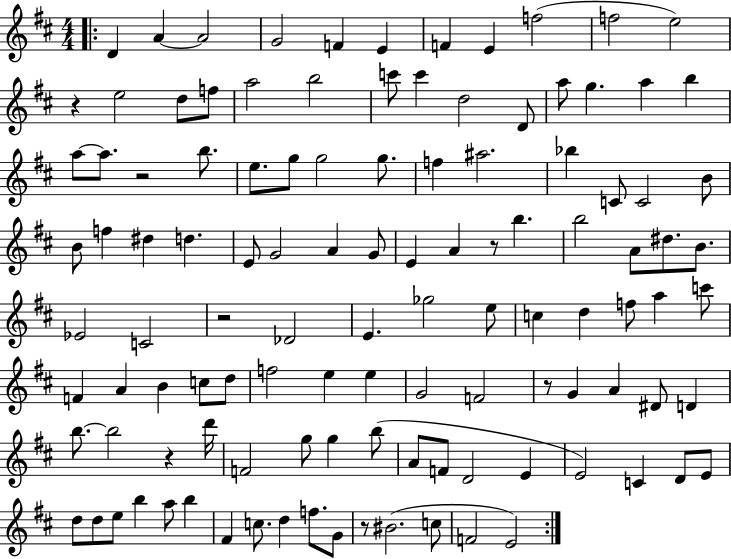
{
  \clef treble
  \numericTimeSignature
  \time 4/4
  \key d \major
  \repeat volta 2 { \bar ".|:" d'4 a'4~ a'2 | g'2 f'4 e'4 | f'4 e'4 f''2( | f''2 e''2) | \break r4 e''2 d''8 f''8 | a''2 b''2 | c'''8 c'''4 d''2 d'8 | a''8 g''4. a''4 b''4 | \break a''8~ a''8. r2 b''8. | e''8. g''8 g''2 g''8. | f''4 ais''2. | bes''4 c'8 c'2 b'8 | \break b'8 f''4 dis''4 d''4. | e'8 g'2 a'4 g'8 | e'4 a'4 r8 b''4. | b''2 a'8 dis''8. b'8. | \break ees'2 c'2 | r2 des'2 | e'4. ges''2 e''8 | c''4 d''4 f''8 a''4 c'''8 | \break f'4 a'4 b'4 c''8 d''8 | f''2 e''4 e''4 | g'2 f'2 | r8 g'4 a'4 dis'8 d'4 | \break b''8.~ b''2 r4 d'''16 | f'2 g''8 g''4 b''8( | a'8 f'8 d'2 e'4 | e'2) c'4 d'8 e'8 | \break d''8 d''8 e''8 b''4 a''8 b''4 | fis'4 c''8. d''4 f''8. g'8 | r8 bis'2.( c''8 | f'2 e'2) | \break }
}